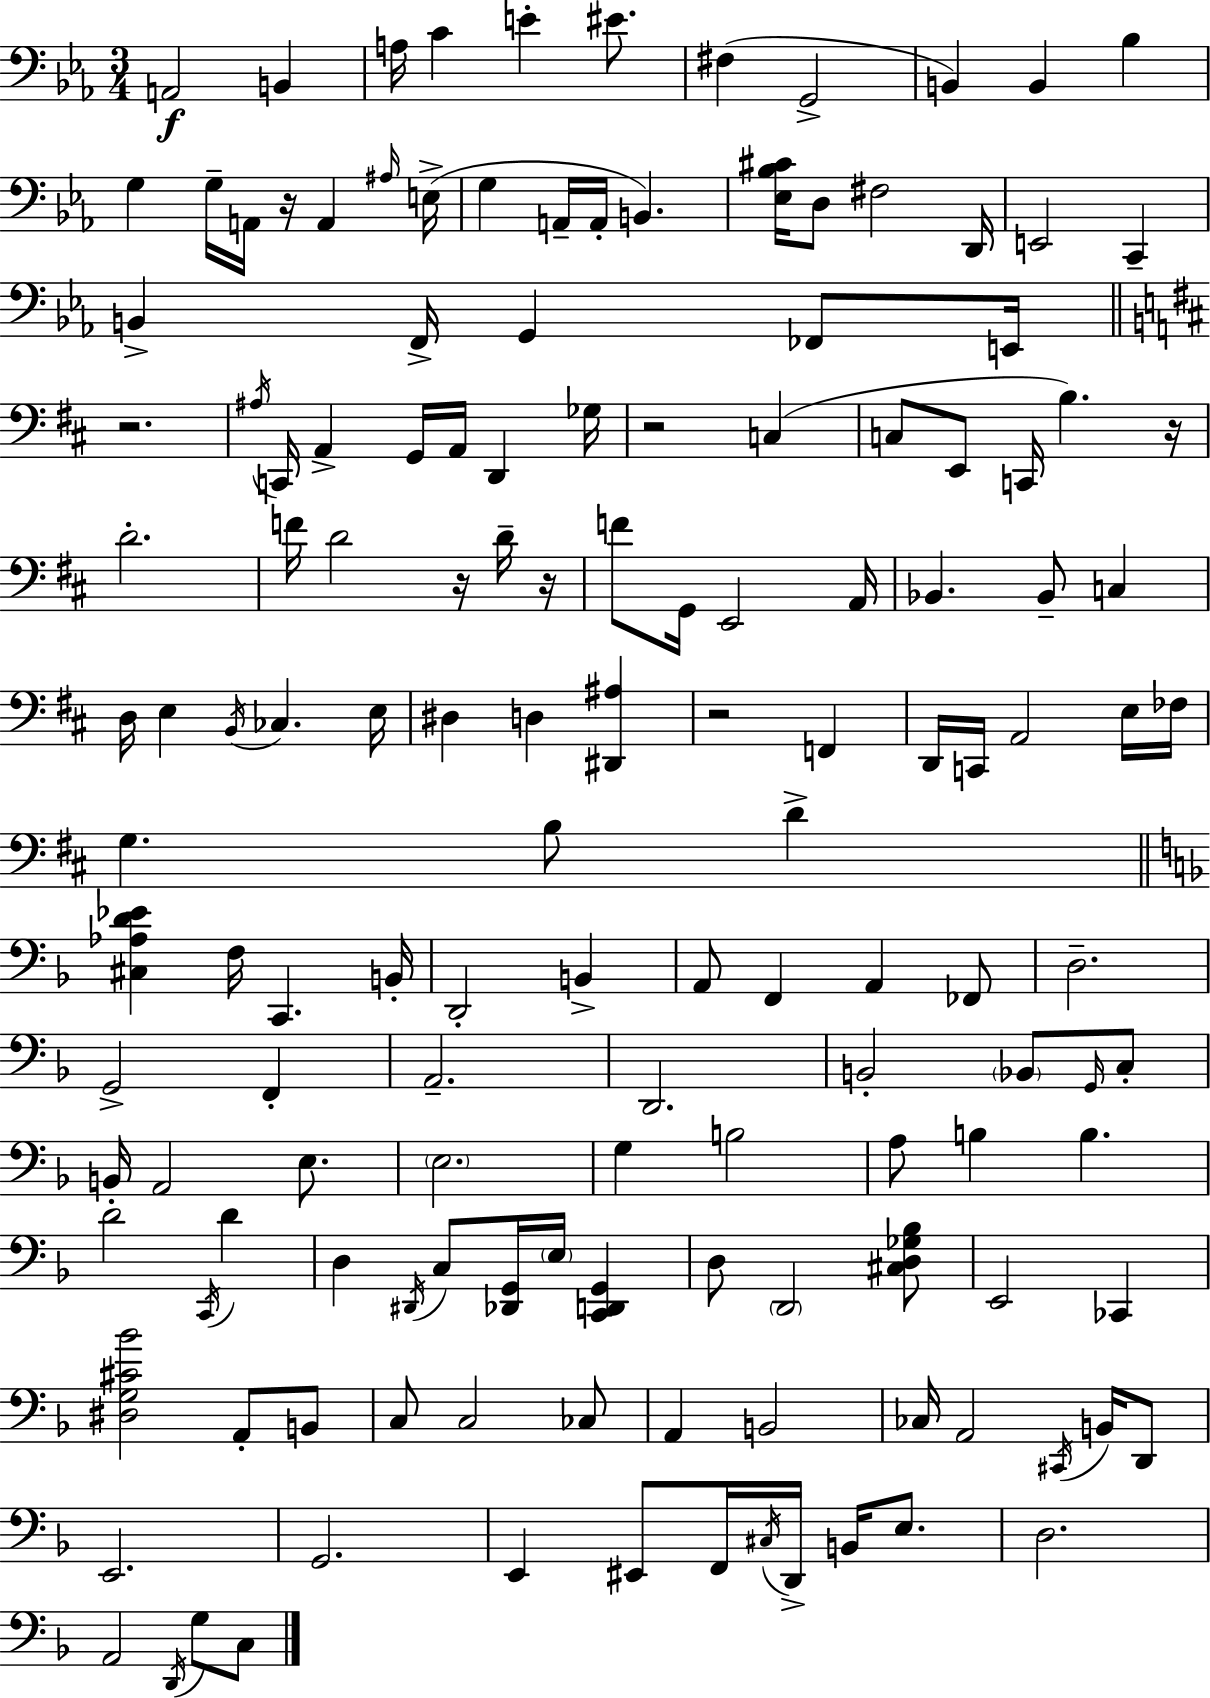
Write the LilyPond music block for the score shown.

{
  \clef bass
  \numericTimeSignature
  \time 3/4
  \key c \minor
  a,2\f b,4 | a16 c'4 e'4-. eis'8. | fis4( g,2-> | b,4) b,4 bes4 | \break g4 g16-- a,16 r16 a,4 \grace { ais16 } e16->( | g4 a,16-- a,16-. b,4.) | <ees bes cis'>16 d8 fis2 d,16 | e,2 c,4-- | \break b,4-> f,16-> g,4 fes,8 e,16 | \bar "||" \break \key b \minor r2. | \acciaccatura { ais16 } c,16 a,4-> g,16 a,16 d,4 ges16 | r2 c4( | c8 e,8 c,16 b4.) r16 | \break d'2.-. | f'16 d'2 r16 d'16-- r16 | f'8 g,16 e,2 a,16 | bes,4. bes,8-- c4 | \break d16 e4 \acciaccatura { b,16 } ces4. e16 | dis4 d4 <dis, ais>4 | r2 f,4 | d,16 c,16 a,2 e16 fes16 | \break g4. b8 d'4-> | \bar "||" \break \key f \major <cis aes d' ees'>4 f16 c,4. b,16-. | d,2-. b,4-> | a,8 f,4 a,4 fes,8 | d2.-- | \break g,2-> f,4-. | a,2.-- | d,2. | b,2-. \parenthesize bes,8 \grace { g,16 } c8-. | \break b,16-. a,2 e8. | \parenthesize e2. | g4 b2 | a8 b4 b4. | \break d'2 \acciaccatura { c,16 } d'4 | d4 \acciaccatura { dis,16 } c8 <des, g,>16 \parenthesize e16 <c, d, g,>4 | d8 \parenthesize d,2 <cis d ges bes>8 | e,2 ces,4 | \break <dis g cis' bes'>2 a,8-. b,8 | c8 c2 ces8 | a,4 b,2 | ces16 a,2 \acciaccatura { cis,16 } b,16 d,8 | \break e,2. | g,2. | e,4 eis,8 f,16 \acciaccatura { cis16 } d,16-> b,16 e8. | d2. | \break a,2 \acciaccatura { d,16 } g8 c8 | \bar "|."
}